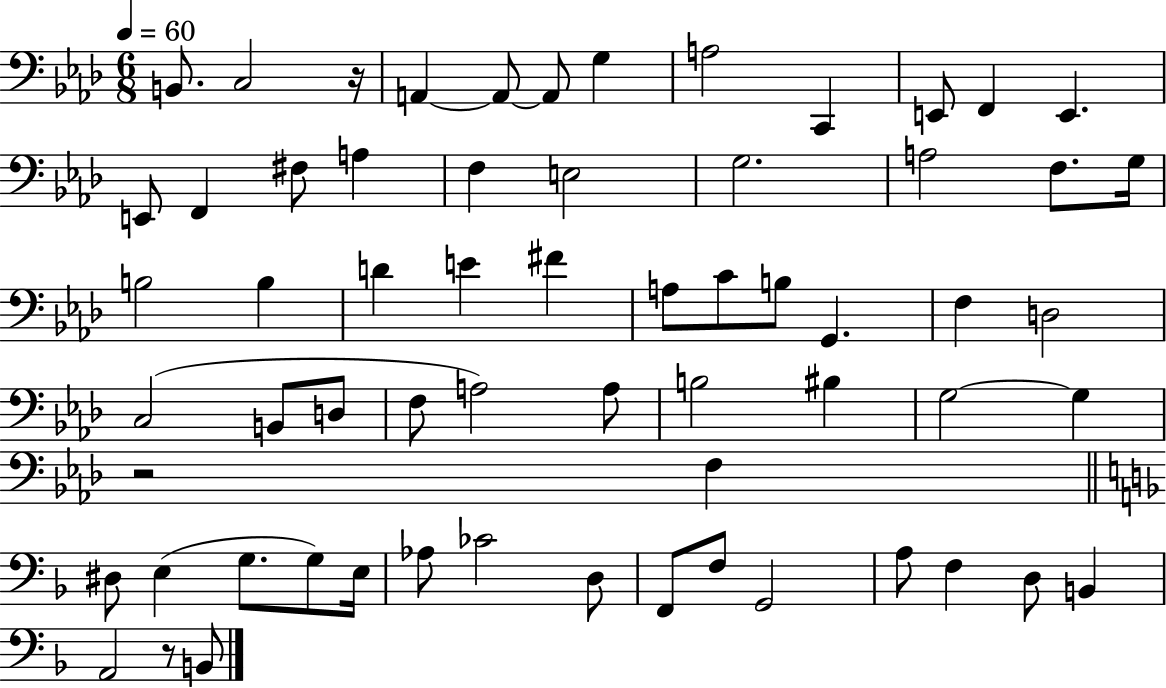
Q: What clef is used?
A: bass